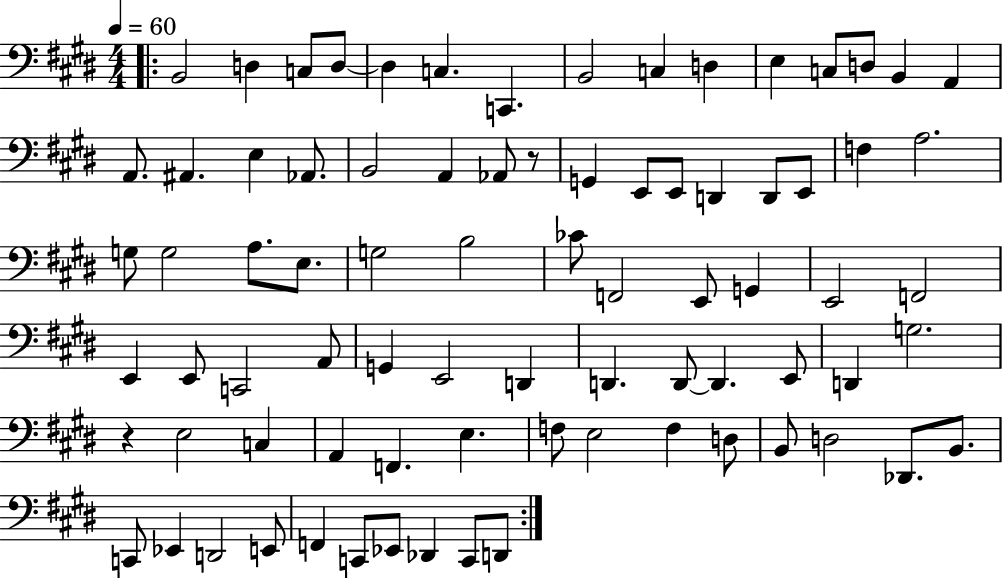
B2/h D3/q C3/e D3/e D3/q C3/q. C2/q. B2/h C3/q D3/q E3/q C3/e D3/e B2/q A2/q A2/e. A#2/q. E3/q Ab2/e. B2/h A2/q Ab2/e R/e G2/q E2/e E2/e D2/q D2/e E2/e F3/q A3/h. G3/e G3/h A3/e. E3/e. G3/h B3/h Cb4/e F2/h E2/e G2/q E2/h F2/h E2/q E2/e C2/h A2/e G2/q E2/h D2/q D2/q. D2/e D2/q. E2/e D2/q G3/h. R/q E3/h C3/q A2/q F2/q. E3/q. F3/e E3/h F3/q D3/e B2/e D3/h Db2/e. B2/e. C2/e Eb2/q D2/h E2/e F2/q C2/e Eb2/e Db2/q C2/e D2/e